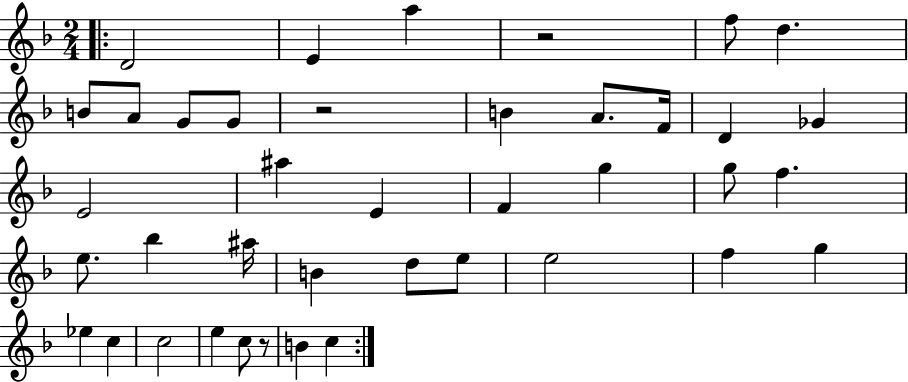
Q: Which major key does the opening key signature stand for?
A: F major